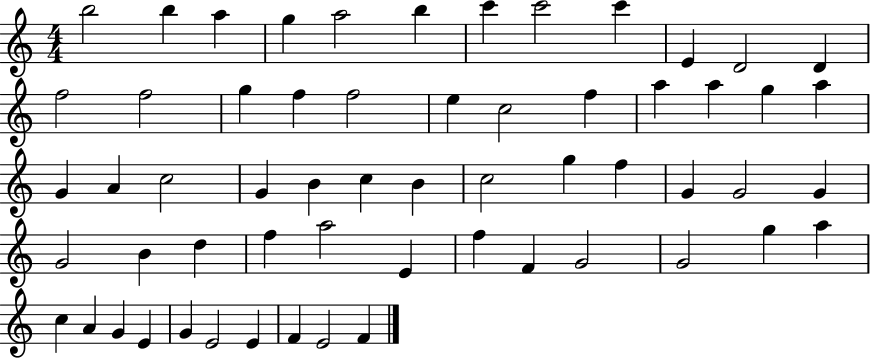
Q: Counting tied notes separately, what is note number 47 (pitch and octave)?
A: G4